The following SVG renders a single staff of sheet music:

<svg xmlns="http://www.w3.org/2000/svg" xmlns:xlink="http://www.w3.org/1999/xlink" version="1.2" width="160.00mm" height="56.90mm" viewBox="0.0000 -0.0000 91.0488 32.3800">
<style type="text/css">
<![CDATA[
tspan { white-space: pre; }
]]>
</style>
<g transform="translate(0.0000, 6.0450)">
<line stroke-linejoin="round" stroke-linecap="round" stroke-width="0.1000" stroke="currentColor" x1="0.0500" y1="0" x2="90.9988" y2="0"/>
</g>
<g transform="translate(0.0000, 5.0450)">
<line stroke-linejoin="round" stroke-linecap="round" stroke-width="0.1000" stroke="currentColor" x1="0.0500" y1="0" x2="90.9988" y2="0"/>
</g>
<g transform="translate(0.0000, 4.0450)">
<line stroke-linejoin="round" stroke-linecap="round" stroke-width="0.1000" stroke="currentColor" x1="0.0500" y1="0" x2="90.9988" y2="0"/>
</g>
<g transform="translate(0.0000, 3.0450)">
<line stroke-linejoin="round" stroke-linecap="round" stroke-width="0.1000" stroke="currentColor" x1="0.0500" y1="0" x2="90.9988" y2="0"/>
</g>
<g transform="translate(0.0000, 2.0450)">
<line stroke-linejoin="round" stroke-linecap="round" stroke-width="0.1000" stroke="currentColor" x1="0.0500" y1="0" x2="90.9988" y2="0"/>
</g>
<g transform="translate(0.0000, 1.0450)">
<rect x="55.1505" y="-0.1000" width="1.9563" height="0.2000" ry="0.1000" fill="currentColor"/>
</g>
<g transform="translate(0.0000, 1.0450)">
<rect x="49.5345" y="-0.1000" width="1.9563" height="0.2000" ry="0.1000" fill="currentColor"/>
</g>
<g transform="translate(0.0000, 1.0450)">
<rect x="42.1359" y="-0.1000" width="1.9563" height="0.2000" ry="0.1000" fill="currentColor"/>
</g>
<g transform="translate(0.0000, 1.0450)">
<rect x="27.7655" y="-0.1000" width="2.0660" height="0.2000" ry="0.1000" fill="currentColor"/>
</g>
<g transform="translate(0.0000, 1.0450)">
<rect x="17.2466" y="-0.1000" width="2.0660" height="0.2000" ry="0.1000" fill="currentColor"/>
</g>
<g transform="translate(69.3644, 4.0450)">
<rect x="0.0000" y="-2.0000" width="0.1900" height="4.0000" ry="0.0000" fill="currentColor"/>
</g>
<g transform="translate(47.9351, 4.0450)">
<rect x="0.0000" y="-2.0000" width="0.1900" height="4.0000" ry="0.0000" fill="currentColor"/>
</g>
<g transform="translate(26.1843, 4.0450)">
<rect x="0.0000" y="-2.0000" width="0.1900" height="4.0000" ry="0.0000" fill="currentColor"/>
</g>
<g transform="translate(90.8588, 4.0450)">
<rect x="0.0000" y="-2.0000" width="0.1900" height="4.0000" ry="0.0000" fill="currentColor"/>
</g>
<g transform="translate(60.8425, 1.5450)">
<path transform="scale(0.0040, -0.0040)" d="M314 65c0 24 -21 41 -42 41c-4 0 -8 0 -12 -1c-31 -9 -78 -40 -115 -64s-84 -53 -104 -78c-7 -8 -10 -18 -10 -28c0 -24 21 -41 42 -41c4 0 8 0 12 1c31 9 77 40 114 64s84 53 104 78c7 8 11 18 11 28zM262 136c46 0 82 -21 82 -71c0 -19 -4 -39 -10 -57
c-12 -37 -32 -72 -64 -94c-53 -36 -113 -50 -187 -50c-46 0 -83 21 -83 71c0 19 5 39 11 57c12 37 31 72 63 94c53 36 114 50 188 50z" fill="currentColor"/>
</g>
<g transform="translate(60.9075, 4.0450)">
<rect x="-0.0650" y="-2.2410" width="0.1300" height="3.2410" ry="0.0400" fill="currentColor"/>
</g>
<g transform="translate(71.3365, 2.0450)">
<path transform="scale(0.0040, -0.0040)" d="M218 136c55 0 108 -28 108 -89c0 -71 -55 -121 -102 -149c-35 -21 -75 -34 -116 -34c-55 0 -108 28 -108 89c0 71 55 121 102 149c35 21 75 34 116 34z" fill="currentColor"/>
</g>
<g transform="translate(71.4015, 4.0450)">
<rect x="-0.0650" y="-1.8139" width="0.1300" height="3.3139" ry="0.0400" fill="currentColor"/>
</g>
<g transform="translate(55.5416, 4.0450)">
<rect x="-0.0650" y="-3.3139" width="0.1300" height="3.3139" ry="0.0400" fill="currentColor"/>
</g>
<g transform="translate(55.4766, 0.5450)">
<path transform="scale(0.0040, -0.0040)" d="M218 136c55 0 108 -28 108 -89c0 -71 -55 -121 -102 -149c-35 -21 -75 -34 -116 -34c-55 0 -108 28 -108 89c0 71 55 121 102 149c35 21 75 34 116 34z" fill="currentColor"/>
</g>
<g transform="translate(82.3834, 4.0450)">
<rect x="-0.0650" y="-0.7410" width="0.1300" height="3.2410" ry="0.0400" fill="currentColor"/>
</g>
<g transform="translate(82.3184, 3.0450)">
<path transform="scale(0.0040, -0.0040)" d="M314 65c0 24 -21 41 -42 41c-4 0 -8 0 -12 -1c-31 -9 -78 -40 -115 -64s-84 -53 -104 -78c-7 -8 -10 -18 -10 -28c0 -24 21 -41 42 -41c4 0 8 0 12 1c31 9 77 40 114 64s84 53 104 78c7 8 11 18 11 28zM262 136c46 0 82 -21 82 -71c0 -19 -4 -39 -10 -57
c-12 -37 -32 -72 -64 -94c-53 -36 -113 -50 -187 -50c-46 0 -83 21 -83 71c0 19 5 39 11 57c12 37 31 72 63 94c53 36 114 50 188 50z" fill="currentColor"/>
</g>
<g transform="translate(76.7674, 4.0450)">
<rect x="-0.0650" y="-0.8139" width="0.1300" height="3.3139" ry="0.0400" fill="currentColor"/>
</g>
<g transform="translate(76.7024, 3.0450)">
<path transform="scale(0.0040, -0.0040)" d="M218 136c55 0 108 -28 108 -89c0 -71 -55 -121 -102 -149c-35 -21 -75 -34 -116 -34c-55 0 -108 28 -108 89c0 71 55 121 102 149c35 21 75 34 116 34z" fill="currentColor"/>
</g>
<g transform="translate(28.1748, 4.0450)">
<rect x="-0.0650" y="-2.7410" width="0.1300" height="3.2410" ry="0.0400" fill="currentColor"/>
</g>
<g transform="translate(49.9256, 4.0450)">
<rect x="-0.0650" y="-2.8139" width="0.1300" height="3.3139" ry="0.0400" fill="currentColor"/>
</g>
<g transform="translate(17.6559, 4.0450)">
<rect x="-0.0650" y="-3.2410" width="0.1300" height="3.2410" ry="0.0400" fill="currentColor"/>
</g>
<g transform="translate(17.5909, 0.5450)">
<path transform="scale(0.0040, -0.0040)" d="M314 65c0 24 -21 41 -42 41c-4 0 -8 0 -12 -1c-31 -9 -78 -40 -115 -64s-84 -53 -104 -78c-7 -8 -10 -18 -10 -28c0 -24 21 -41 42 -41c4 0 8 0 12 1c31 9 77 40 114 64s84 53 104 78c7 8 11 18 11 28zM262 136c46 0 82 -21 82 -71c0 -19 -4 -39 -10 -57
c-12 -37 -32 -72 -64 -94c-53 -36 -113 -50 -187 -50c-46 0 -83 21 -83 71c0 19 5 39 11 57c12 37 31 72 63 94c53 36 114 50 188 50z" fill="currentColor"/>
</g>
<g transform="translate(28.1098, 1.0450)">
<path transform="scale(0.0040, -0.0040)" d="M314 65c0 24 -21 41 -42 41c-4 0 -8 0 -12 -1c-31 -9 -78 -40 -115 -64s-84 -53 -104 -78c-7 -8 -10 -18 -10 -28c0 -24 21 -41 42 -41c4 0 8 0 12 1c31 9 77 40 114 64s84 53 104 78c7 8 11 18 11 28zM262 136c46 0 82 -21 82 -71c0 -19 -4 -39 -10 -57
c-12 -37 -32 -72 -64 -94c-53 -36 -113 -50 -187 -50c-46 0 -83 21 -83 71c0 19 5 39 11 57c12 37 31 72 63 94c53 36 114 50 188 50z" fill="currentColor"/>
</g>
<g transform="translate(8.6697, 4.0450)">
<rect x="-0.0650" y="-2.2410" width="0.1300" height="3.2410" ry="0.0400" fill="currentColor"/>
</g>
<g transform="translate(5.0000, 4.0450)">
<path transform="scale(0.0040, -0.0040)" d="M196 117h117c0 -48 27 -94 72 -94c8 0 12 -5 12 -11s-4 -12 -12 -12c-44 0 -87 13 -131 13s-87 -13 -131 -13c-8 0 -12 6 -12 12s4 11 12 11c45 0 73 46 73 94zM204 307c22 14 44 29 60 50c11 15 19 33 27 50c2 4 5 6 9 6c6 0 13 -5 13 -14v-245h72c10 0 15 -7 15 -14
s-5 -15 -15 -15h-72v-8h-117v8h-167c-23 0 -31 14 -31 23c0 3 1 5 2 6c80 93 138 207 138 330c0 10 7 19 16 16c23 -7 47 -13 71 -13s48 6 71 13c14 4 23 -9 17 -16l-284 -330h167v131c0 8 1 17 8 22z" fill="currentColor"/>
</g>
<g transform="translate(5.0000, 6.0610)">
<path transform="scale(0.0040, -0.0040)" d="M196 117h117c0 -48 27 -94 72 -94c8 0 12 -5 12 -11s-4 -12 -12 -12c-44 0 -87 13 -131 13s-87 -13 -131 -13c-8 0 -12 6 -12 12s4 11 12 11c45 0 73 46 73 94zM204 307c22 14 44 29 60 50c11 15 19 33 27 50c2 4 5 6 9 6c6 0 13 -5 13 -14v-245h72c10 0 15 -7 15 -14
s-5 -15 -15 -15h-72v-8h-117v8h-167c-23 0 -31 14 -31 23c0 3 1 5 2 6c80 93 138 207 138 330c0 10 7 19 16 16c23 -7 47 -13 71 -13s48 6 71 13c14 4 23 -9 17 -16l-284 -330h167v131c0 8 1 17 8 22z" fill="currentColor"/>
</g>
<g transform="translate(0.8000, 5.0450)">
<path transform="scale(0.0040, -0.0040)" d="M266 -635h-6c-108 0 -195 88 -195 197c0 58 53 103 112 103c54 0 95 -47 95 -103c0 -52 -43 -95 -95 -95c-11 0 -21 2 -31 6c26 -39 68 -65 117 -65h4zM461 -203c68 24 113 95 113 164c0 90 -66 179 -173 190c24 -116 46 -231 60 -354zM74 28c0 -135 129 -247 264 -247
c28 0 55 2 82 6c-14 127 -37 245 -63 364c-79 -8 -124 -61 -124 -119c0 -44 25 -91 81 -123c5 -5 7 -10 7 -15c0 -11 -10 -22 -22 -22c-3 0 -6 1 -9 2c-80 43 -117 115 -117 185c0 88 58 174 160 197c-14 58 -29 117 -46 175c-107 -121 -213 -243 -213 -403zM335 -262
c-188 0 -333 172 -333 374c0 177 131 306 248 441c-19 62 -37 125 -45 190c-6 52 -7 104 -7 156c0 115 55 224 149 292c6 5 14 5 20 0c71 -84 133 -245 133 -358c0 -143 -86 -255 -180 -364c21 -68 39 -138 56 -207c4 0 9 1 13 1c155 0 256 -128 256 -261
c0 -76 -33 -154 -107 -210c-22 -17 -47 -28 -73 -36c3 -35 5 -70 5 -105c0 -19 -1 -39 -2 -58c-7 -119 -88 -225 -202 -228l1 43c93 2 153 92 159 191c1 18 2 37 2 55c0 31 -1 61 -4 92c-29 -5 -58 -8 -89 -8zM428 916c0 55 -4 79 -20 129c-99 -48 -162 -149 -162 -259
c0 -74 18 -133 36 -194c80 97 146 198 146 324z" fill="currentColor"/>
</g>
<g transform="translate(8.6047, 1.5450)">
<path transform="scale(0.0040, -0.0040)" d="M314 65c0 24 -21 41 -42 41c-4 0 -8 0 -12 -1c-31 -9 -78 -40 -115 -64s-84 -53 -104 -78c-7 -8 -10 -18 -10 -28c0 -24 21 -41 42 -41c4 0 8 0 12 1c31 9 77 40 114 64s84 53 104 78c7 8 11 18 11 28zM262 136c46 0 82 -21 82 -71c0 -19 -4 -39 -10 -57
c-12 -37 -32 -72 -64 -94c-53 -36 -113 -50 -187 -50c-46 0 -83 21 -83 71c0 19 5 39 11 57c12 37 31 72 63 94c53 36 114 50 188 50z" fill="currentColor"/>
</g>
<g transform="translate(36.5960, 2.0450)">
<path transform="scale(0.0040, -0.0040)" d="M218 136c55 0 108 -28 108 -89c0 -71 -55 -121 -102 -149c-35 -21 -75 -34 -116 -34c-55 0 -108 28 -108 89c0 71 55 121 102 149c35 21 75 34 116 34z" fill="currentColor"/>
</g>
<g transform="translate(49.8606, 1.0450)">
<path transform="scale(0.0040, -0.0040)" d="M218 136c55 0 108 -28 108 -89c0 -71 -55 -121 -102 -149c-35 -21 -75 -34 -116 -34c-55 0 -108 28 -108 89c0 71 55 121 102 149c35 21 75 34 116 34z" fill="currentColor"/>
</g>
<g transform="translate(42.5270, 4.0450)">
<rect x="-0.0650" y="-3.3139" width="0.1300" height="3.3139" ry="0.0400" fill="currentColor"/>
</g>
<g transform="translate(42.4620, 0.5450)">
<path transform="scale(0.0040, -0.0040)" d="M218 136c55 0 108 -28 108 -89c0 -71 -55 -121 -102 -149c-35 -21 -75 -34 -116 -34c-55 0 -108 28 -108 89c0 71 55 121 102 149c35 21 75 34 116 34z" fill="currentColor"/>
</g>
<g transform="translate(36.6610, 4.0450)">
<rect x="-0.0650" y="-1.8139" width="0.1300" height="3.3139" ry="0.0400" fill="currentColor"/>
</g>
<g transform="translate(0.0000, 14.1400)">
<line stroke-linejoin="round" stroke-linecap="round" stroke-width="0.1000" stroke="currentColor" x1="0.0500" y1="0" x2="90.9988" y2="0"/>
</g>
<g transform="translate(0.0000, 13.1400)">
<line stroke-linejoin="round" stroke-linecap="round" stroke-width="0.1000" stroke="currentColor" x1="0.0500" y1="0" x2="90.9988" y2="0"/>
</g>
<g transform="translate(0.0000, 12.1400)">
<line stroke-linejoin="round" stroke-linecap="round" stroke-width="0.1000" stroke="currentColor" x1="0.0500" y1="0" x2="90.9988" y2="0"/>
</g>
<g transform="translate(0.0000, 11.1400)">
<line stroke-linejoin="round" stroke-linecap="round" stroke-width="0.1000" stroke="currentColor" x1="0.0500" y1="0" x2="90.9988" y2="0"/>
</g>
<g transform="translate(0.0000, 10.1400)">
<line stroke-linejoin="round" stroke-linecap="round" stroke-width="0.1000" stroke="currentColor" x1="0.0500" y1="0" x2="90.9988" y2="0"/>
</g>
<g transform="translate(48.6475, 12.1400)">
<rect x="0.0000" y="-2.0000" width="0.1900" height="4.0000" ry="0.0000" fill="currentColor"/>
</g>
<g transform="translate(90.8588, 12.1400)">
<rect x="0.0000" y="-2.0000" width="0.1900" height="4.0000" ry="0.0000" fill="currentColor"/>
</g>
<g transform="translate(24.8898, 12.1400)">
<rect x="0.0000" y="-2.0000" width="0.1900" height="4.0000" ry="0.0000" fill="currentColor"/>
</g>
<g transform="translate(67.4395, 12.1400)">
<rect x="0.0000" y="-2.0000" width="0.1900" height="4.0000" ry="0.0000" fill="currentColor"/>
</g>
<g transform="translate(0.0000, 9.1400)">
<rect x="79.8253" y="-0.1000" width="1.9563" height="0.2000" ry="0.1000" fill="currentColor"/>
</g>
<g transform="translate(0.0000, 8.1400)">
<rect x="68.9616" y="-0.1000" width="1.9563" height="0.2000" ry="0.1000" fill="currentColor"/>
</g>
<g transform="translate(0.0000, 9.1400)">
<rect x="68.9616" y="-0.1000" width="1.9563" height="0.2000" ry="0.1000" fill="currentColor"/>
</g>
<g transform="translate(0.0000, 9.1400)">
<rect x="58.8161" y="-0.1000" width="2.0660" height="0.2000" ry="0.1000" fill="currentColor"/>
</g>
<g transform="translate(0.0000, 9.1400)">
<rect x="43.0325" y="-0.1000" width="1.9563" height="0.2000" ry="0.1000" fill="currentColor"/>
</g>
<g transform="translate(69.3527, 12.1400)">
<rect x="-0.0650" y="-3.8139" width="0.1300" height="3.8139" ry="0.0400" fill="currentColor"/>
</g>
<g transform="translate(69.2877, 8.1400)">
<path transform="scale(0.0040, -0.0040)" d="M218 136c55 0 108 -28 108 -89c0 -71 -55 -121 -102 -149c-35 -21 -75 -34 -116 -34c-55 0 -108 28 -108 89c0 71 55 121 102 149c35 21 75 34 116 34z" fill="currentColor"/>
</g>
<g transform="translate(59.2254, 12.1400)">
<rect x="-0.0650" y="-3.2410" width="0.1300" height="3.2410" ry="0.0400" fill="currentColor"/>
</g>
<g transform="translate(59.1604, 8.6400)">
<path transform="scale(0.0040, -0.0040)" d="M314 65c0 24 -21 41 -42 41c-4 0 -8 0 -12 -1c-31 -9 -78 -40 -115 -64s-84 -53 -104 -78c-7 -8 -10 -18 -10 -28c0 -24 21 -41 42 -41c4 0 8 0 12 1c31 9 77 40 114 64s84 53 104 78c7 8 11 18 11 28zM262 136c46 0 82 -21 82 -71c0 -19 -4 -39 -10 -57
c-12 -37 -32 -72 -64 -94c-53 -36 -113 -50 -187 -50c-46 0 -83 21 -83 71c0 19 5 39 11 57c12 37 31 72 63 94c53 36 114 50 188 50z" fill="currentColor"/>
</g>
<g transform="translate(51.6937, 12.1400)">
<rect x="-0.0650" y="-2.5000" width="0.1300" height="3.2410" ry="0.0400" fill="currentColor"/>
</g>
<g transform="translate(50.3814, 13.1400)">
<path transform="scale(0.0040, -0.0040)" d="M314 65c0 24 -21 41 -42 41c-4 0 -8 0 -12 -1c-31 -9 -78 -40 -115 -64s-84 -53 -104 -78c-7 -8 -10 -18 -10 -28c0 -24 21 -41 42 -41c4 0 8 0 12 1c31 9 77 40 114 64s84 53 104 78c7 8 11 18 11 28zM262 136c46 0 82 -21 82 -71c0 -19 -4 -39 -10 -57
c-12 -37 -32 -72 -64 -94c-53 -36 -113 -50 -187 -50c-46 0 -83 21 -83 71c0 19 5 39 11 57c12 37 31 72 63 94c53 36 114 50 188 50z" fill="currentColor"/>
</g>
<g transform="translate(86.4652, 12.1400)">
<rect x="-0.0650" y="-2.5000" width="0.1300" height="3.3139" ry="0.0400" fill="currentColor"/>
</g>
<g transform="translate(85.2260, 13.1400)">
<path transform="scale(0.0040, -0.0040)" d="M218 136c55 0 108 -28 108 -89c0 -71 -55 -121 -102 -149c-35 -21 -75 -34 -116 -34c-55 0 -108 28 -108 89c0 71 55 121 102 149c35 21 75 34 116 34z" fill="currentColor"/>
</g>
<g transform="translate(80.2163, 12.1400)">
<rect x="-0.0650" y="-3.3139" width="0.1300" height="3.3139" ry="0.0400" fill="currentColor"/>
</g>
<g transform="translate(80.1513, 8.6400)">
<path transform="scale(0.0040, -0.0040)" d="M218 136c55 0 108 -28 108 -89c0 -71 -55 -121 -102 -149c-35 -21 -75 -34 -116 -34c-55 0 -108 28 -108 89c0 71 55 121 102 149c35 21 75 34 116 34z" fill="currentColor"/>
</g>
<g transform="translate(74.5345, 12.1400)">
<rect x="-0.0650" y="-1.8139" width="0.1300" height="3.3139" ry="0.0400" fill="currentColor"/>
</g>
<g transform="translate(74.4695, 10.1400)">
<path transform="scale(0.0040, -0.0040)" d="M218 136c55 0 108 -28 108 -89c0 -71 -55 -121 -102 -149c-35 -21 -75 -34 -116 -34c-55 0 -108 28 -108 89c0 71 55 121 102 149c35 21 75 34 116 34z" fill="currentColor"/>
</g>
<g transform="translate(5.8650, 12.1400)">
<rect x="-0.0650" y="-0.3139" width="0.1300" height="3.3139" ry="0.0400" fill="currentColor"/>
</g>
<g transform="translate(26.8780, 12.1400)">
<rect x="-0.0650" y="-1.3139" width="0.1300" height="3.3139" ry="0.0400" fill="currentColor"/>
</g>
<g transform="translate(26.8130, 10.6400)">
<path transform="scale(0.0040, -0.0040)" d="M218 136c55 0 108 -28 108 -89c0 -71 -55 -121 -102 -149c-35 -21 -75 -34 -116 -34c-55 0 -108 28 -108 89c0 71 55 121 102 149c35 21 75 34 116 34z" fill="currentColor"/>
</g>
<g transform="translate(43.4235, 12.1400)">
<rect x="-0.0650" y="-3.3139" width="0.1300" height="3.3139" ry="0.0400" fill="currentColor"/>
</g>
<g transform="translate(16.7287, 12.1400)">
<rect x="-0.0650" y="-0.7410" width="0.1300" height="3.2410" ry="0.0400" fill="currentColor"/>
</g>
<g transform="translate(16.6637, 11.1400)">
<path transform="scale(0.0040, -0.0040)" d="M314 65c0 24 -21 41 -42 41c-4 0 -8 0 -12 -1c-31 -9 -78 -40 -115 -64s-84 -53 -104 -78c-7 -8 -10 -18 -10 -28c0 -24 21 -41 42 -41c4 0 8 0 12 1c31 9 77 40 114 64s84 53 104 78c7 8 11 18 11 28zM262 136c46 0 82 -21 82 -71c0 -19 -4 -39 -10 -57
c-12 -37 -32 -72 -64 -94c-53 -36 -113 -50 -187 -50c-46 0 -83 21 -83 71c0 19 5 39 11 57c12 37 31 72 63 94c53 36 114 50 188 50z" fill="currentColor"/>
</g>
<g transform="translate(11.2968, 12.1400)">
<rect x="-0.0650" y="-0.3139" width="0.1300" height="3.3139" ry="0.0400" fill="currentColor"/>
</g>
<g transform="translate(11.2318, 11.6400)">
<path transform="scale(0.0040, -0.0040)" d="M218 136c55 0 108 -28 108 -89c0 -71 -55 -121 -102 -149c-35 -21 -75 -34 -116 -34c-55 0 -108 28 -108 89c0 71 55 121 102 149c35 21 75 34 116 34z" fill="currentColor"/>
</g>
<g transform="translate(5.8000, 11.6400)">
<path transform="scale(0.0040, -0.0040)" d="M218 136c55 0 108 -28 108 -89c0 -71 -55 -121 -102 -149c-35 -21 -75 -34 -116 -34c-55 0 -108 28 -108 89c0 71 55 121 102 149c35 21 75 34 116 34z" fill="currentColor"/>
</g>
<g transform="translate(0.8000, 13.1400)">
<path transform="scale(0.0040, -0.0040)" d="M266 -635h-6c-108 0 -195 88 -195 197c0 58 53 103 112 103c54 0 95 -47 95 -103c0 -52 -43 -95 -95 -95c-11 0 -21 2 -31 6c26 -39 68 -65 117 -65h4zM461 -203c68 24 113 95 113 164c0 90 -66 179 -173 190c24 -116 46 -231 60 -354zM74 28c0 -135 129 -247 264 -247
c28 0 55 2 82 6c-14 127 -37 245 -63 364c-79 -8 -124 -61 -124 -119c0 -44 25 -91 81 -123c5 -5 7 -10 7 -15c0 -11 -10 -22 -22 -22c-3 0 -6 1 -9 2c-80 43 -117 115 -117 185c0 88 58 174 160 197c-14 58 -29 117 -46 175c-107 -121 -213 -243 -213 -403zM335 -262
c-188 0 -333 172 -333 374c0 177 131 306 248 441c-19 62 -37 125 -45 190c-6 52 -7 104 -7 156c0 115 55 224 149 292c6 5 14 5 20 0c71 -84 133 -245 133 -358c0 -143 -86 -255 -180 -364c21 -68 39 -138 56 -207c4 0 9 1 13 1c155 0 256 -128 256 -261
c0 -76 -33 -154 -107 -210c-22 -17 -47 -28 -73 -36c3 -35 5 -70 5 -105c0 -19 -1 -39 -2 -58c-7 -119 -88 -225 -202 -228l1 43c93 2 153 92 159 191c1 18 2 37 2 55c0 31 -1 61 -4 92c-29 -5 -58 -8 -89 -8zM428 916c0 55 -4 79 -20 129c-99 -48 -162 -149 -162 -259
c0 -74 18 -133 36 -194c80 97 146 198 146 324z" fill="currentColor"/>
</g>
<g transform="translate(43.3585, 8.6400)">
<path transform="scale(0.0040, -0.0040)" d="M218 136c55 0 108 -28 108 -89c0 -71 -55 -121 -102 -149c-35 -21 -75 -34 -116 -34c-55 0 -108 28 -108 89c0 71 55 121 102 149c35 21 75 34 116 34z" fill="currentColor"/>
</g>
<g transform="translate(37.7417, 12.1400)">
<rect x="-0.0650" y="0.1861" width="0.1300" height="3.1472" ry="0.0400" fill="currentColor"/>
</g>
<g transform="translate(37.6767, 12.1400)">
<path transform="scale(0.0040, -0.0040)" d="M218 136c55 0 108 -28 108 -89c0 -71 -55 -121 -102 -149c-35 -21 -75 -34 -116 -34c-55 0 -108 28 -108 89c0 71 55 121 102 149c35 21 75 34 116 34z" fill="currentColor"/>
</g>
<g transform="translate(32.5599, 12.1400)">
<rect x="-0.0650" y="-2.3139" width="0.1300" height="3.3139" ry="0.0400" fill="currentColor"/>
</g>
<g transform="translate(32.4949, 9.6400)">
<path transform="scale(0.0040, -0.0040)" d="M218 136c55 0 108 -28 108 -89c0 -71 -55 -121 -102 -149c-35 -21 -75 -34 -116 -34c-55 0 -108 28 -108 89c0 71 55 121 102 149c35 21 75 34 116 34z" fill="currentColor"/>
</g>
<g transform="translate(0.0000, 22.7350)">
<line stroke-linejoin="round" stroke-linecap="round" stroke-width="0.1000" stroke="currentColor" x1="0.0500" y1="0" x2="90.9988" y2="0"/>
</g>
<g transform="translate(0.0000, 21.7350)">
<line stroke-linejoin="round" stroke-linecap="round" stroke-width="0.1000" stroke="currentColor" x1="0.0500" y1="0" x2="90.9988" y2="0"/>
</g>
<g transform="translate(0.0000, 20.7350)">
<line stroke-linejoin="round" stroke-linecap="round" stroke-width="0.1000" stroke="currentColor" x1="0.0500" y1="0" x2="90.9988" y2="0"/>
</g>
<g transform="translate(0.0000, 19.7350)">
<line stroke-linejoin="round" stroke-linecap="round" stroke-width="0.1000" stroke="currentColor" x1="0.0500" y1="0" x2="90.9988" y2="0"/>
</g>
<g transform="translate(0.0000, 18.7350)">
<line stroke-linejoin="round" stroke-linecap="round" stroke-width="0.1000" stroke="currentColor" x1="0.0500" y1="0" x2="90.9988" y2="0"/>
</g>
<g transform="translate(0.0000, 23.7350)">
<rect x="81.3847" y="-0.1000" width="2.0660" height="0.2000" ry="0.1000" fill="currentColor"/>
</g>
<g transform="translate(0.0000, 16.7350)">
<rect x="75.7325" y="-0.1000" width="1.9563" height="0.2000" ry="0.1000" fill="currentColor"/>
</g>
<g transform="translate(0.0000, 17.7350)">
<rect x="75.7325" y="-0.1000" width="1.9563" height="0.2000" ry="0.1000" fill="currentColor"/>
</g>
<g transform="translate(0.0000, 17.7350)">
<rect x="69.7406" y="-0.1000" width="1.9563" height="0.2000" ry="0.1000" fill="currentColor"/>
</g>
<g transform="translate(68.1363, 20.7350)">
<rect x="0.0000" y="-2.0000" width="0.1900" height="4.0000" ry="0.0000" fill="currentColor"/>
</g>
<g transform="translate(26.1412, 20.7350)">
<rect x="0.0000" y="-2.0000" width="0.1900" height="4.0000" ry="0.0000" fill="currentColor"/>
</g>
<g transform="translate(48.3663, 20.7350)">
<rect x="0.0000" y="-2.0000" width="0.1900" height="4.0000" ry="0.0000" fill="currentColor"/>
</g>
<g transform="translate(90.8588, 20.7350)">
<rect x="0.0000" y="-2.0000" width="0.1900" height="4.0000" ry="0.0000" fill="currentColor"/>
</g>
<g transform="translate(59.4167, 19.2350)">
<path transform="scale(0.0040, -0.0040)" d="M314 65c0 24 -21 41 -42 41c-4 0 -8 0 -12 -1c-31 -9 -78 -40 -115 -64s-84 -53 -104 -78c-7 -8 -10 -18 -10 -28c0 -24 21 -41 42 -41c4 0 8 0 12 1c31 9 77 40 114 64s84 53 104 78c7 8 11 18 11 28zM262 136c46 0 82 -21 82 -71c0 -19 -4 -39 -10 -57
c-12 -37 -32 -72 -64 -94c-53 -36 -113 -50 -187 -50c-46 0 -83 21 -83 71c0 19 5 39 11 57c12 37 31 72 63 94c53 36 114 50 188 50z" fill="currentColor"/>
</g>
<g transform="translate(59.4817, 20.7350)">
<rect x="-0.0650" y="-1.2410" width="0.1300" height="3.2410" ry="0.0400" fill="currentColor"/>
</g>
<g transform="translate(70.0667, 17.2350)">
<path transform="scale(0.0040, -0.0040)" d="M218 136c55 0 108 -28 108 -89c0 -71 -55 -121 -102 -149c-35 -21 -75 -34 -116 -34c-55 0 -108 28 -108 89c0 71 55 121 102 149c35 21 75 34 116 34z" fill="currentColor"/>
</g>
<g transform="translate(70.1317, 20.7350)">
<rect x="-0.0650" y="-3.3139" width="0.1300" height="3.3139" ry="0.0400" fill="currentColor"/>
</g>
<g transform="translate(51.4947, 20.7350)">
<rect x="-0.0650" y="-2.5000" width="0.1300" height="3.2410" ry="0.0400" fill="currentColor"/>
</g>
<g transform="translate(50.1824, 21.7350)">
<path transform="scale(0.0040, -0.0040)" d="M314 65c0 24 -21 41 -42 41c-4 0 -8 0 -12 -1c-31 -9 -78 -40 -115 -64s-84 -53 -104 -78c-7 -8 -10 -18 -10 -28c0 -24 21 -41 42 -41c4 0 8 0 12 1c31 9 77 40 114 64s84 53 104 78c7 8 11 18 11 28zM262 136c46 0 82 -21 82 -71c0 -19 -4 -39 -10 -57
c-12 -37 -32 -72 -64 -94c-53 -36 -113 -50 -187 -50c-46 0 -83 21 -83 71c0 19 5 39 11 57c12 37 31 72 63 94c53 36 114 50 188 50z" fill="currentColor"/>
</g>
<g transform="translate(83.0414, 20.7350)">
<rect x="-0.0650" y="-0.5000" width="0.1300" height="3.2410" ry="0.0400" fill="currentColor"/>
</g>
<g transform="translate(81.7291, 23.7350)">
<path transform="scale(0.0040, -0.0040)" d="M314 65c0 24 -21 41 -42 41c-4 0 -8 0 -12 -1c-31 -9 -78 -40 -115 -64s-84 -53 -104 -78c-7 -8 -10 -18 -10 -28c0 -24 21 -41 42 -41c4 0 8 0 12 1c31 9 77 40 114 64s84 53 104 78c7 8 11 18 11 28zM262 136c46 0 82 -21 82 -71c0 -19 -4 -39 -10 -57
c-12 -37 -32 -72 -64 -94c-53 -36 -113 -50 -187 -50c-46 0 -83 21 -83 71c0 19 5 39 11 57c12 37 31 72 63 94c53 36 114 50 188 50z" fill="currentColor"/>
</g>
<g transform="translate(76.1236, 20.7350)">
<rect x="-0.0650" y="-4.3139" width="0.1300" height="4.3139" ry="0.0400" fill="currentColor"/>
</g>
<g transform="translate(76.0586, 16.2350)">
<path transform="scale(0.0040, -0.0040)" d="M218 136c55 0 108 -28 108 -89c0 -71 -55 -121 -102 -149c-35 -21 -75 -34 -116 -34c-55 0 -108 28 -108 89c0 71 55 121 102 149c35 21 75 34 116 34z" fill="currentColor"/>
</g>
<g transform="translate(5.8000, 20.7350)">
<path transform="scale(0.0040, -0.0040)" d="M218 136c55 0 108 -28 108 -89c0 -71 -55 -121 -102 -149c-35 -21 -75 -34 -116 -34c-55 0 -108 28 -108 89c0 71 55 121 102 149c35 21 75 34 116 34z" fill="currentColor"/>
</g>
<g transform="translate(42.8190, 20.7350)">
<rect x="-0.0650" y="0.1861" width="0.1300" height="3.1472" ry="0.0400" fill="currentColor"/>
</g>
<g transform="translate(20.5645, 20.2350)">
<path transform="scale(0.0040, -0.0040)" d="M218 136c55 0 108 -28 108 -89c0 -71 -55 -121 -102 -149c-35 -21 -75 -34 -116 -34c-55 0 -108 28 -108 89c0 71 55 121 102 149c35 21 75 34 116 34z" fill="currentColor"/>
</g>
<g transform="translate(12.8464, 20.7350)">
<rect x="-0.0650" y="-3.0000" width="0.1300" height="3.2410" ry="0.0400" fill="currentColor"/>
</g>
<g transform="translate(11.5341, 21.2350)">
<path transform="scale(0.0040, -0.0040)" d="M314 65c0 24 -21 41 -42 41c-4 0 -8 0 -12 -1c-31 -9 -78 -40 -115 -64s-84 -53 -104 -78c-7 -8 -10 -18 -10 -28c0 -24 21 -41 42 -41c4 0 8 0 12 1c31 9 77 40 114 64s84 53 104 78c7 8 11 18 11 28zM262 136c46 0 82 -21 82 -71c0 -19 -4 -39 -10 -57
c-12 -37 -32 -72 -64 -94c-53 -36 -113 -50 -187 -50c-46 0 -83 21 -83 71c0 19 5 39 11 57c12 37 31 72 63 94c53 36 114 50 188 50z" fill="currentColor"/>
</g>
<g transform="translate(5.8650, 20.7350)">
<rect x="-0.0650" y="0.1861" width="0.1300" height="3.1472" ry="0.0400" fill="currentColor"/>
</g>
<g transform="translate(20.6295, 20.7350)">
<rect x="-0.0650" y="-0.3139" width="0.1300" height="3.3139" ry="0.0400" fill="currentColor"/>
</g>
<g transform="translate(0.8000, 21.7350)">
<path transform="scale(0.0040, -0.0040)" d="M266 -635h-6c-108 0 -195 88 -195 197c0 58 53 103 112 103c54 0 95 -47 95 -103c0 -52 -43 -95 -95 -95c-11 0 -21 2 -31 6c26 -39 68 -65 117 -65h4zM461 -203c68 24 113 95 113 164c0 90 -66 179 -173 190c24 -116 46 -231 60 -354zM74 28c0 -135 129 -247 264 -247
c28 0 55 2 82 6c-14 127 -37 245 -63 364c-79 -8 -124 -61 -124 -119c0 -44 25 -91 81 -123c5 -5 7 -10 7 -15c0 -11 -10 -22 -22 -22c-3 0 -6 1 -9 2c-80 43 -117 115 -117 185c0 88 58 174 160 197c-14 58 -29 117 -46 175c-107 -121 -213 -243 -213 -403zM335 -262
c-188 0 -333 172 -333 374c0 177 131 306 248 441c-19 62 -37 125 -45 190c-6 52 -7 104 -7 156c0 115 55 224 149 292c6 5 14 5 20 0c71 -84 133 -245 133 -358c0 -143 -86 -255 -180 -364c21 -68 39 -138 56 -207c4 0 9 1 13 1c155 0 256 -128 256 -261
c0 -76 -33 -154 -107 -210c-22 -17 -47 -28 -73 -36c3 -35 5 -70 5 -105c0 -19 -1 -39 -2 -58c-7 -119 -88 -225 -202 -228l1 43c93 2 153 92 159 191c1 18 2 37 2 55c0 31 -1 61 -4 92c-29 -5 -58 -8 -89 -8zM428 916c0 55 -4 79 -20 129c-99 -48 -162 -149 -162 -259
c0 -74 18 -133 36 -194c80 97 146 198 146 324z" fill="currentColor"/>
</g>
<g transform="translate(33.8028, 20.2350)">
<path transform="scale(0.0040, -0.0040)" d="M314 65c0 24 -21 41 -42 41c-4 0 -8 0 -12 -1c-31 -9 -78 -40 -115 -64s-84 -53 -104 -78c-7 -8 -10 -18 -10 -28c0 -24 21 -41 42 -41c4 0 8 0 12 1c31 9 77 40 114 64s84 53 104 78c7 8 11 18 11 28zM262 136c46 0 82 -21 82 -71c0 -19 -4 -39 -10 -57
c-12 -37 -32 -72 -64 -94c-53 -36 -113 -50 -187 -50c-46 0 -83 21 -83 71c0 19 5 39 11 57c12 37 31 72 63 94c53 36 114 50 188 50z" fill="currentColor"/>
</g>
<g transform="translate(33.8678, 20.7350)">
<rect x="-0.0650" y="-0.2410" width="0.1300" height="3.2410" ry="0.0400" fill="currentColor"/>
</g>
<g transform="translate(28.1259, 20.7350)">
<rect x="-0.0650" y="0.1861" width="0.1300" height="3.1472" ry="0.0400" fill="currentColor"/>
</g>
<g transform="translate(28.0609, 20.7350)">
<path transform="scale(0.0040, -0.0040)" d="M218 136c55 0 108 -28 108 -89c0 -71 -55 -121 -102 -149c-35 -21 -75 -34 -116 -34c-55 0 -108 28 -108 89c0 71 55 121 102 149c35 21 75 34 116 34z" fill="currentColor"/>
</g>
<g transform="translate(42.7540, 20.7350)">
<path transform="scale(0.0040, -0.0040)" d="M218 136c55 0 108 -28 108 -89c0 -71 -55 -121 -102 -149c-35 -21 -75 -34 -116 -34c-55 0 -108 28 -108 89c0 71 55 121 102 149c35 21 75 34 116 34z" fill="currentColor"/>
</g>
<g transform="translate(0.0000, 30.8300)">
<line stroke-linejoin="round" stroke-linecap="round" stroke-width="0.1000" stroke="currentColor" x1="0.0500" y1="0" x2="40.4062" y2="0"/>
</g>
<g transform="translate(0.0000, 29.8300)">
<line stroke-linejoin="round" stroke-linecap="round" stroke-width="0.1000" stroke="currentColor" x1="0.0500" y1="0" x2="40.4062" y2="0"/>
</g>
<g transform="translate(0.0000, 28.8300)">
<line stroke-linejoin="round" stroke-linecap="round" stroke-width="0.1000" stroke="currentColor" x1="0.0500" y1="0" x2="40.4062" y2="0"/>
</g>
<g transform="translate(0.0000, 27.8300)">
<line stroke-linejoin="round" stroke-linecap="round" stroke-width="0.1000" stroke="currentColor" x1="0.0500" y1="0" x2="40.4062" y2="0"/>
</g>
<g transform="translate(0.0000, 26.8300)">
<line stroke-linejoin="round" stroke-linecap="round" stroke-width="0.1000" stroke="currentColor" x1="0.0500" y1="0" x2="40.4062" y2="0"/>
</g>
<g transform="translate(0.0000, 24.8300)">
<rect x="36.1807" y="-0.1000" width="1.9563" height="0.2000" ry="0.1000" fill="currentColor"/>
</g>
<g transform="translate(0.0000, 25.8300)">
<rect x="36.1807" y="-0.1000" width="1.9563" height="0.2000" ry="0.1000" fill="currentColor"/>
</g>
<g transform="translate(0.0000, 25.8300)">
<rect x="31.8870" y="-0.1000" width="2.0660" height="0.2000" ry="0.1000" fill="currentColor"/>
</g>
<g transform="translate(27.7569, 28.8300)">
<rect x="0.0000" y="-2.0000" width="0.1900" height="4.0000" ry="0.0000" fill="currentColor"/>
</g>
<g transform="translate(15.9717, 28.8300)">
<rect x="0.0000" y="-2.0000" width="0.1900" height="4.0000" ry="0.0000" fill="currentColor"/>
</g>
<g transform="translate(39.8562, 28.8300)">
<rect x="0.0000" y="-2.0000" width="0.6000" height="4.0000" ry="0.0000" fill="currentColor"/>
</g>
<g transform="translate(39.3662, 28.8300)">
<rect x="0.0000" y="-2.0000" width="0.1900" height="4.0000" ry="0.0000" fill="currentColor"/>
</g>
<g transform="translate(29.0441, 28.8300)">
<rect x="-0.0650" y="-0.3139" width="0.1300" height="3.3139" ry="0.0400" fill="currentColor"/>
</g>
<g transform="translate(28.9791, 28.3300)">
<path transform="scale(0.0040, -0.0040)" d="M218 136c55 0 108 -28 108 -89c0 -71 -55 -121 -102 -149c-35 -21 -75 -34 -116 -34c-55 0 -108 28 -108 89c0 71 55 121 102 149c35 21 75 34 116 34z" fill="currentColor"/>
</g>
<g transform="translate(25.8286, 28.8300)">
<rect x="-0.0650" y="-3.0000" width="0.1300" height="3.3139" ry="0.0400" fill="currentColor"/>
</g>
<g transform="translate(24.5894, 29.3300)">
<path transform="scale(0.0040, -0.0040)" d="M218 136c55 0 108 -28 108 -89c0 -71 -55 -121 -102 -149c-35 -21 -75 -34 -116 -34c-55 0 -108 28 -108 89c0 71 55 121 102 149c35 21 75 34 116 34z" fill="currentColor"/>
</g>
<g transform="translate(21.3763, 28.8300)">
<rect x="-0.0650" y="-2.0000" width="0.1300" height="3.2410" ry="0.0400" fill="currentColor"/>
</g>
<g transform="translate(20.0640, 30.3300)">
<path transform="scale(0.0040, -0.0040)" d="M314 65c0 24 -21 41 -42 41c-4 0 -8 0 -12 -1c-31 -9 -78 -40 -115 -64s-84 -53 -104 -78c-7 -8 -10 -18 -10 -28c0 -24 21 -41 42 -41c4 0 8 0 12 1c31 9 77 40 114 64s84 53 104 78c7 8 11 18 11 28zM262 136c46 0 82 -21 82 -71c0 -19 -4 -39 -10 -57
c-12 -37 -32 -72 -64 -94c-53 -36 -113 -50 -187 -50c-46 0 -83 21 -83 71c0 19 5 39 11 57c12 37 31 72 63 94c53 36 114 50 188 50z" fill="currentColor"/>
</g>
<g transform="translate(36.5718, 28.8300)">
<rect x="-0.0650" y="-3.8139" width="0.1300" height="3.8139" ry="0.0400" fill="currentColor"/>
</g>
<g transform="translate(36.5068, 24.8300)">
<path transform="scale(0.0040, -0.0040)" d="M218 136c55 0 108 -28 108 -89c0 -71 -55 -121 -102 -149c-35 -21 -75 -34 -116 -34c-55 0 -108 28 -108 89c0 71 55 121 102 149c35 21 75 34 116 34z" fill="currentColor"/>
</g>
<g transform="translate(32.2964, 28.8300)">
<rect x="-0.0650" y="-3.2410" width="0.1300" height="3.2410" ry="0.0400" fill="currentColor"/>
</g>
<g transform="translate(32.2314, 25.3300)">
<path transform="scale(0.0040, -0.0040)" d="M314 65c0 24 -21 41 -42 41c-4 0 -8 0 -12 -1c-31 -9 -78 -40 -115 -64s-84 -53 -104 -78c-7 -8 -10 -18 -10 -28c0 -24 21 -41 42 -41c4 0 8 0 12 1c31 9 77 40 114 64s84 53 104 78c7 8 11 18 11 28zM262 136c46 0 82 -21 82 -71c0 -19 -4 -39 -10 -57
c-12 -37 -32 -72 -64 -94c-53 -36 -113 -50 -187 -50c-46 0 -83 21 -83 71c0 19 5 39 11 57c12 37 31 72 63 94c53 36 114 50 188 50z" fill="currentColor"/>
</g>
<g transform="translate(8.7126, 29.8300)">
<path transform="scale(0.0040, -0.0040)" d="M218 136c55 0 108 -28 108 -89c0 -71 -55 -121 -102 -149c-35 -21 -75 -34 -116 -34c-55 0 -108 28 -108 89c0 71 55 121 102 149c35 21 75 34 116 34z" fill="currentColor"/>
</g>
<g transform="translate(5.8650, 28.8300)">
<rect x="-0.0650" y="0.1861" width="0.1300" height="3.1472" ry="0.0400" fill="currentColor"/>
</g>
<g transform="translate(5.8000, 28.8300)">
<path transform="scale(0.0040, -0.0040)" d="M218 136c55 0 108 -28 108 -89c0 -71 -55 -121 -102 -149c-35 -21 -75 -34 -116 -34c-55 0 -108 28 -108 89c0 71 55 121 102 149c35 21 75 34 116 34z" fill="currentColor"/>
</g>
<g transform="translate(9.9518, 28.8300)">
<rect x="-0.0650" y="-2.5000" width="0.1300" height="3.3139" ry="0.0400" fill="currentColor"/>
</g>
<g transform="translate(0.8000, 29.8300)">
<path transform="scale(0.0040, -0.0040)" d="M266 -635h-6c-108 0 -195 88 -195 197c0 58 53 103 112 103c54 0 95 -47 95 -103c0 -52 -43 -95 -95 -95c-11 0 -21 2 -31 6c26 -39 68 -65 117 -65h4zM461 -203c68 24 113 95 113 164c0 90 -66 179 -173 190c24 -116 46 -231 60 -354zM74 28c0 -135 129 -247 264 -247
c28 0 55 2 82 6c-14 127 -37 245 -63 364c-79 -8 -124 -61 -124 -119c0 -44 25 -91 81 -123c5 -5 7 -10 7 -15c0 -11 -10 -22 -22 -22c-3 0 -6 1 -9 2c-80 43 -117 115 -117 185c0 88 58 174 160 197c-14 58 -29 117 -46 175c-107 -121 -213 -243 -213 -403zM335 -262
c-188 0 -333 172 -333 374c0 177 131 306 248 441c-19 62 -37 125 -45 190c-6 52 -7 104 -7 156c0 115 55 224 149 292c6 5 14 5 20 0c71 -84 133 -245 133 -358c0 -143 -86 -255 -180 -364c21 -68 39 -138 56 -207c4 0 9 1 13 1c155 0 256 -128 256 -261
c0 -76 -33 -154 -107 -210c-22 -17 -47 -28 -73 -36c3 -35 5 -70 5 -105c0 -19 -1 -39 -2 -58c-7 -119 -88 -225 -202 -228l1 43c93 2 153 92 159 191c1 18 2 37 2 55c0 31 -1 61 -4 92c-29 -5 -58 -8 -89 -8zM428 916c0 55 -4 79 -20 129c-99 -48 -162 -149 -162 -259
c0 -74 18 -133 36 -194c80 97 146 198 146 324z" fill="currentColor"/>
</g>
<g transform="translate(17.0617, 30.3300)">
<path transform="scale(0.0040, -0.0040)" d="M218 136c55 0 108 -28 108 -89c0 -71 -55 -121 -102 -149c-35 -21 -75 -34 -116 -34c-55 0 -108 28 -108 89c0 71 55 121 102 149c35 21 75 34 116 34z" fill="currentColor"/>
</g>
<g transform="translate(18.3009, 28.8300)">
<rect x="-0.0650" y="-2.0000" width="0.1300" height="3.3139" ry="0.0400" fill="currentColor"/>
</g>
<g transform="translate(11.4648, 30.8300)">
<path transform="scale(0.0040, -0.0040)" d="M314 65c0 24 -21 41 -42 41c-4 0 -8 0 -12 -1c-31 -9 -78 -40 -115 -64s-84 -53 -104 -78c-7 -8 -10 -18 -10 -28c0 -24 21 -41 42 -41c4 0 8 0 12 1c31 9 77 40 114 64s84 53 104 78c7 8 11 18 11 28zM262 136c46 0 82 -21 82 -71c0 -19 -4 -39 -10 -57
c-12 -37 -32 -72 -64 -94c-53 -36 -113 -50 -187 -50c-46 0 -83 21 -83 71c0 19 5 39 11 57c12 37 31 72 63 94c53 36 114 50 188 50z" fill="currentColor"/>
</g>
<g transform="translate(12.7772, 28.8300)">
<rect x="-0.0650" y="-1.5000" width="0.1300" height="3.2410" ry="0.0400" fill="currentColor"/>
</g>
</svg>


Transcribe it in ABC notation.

X:1
T:
M:4/4
L:1/8
K:C
g4 b4 | a4 f2 b2 | a2 b2 g4 | f2 d2 d4 |
c2 c2 d4 | e2 g2 B2 b2 | G4 b4 | c'2 f2 b2 G2 |
B2 A4 c2 | B2 c4 B2 | G4 e4 | b2 d'2 C4 |
B2 G2 E4 | F2 F4 A2 | c2 b4 c'2 |]